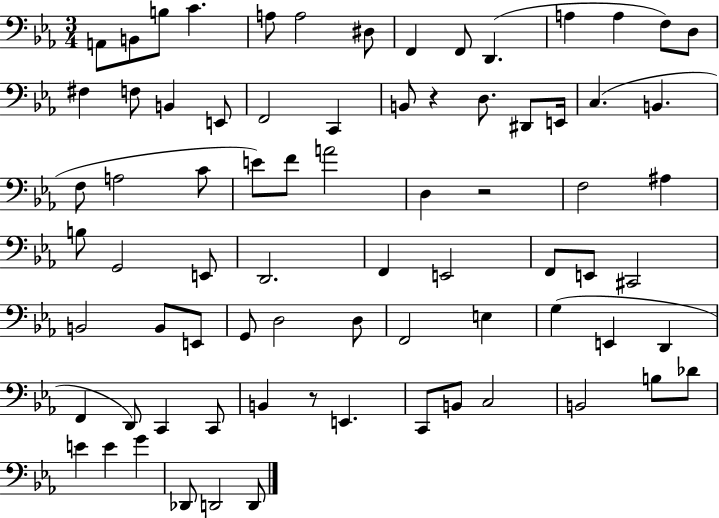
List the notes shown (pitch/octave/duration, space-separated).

A2/e B2/e B3/e C4/q. A3/e A3/h D#3/e F2/q F2/e D2/q. A3/q A3/q F3/e D3/e F#3/q F3/e B2/q E2/e F2/h C2/q B2/e R/q D3/e. D#2/e E2/s C3/q. B2/q. F3/e A3/h C4/e E4/e F4/e A4/h D3/q R/h F3/h A#3/q B3/e G2/h E2/e D2/h. F2/q E2/h F2/e E2/e C#2/h B2/h B2/e E2/e G2/e D3/h D3/e F2/h E3/q G3/q E2/q D2/q F2/q D2/e C2/q C2/e B2/q R/e E2/q. C2/e B2/e C3/h B2/h B3/e Db4/e E4/q E4/q G4/q Db2/e D2/h D2/e